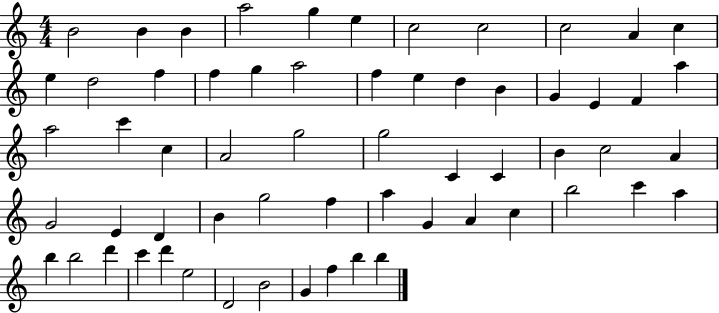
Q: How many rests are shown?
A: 0